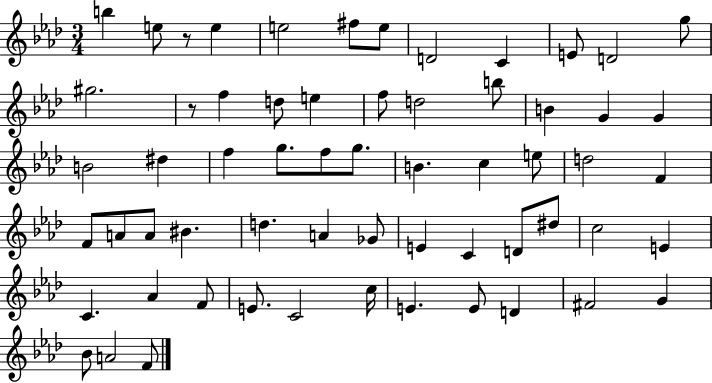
{
  \clef treble
  \numericTimeSignature
  \time 3/4
  \key aes \major
  b''4 e''8 r8 e''4 | e''2 fis''8 e''8 | d'2 c'4 | e'8 d'2 g''8 | \break gis''2. | r8 f''4 d''8 e''4 | f''8 d''2 b''8 | b'4 g'4 g'4 | \break b'2 dis''4 | f''4 g''8. f''8 g''8. | b'4. c''4 e''8 | d''2 f'4 | \break f'8 a'8 a'8 bis'4. | d''4. a'4 ges'8 | e'4 c'4 d'8 dis''8 | c''2 e'4 | \break c'4. aes'4 f'8 | e'8. c'2 c''16 | e'4. e'8 d'4 | fis'2 g'4 | \break bes'8 a'2 f'8 | \bar "|."
}